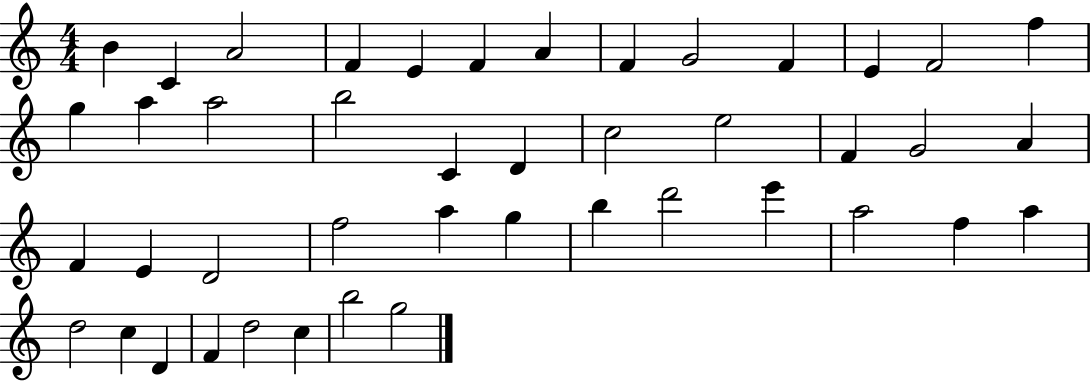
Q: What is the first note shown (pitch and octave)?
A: B4